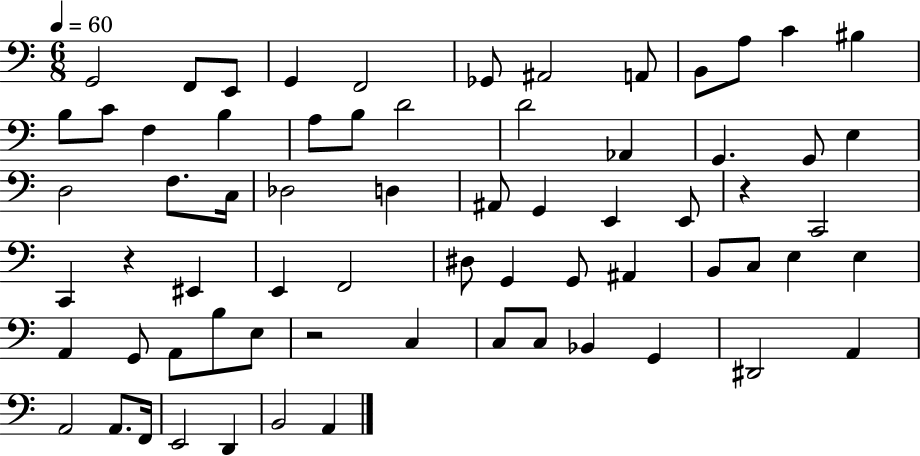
X:1
T:
M:6/8
L:1/8
Q:1/4=60
K:C clef=bass
G,,4 F,, E,, | G,,2 F,,4 | _G,, ^A,,4 =A,, | B,, A, C2 ^B,2 |
B, C F,2 B,2 | A, B, D4 | D4 _A,,2 | G,,3 G,, E,2 |
D,4 F,3/2 C,/2 | _D,4 =D,2 | ^A,, G,,2 E,,2 E,, | z2 C,,4 |
C,,2 z2 ^E,,2 | E,,2 F,,4 | ^D, G,,2 G,, ^A,,2 | B,, C, E,2 E,2 |
A,,2 G,, A,, B, E, | z4 C,2 | C, C, _B,,2 G,,2 | ^D,,4 A,,2 |
A,,4 A,,3/2 F,,/2 | E,,4 D,,2 | B,,4 A,,2 |]